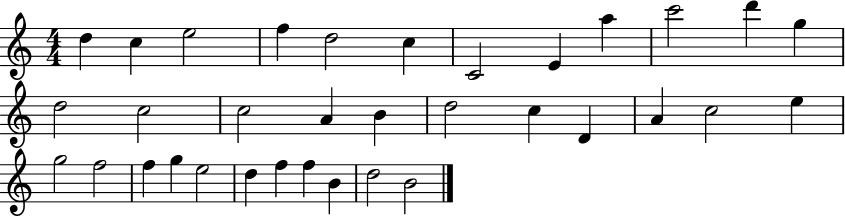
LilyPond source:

{
  \clef treble
  \numericTimeSignature
  \time 4/4
  \key c \major
  d''4 c''4 e''2 | f''4 d''2 c''4 | c'2 e'4 a''4 | c'''2 d'''4 g''4 | \break d''2 c''2 | c''2 a'4 b'4 | d''2 c''4 d'4 | a'4 c''2 e''4 | \break g''2 f''2 | f''4 g''4 e''2 | d''4 f''4 f''4 b'4 | d''2 b'2 | \break \bar "|."
}